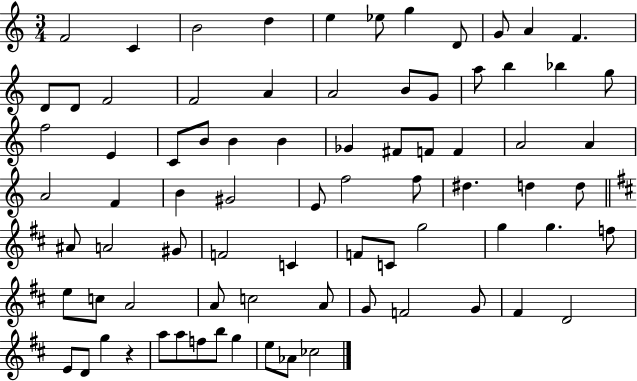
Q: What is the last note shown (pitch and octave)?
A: Cb5